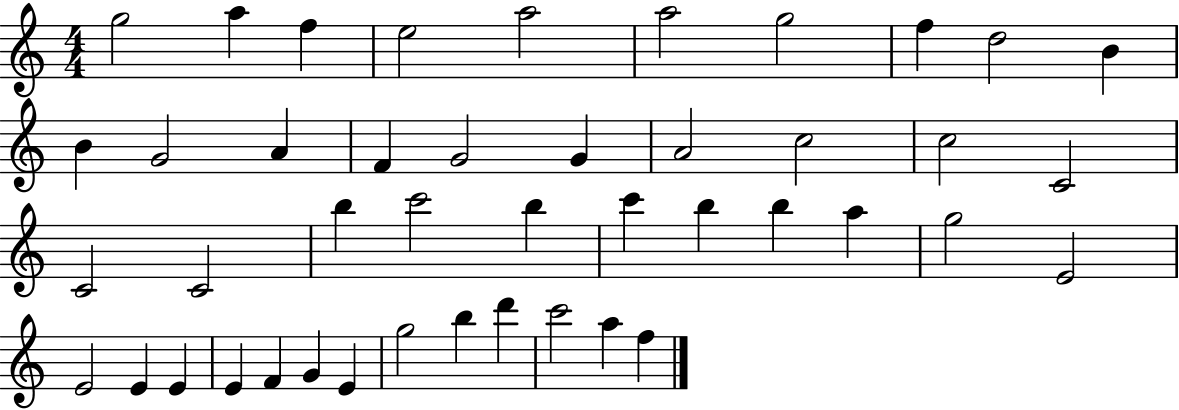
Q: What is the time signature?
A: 4/4